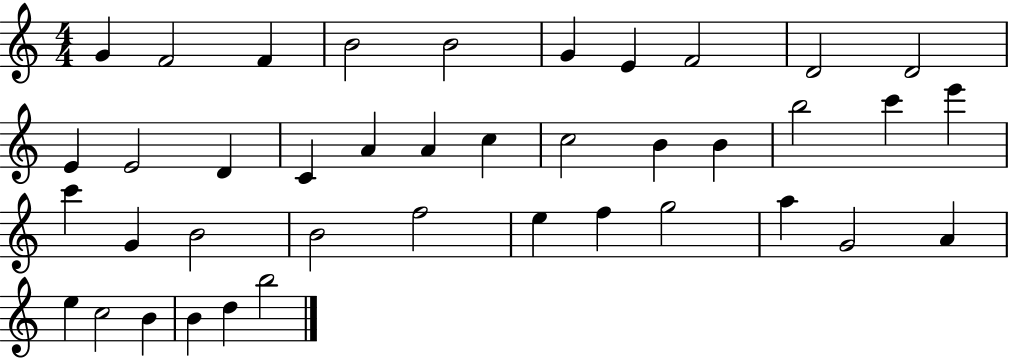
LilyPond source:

{
  \clef treble
  \numericTimeSignature
  \time 4/4
  \key c \major
  g'4 f'2 f'4 | b'2 b'2 | g'4 e'4 f'2 | d'2 d'2 | \break e'4 e'2 d'4 | c'4 a'4 a'4 c''4 | c''2 b'4 b'4 | b''2 c'''4 e'''4 | \break c'''4 g'4 b'2 | b'2 f''2 | e''4 f''4 g''2 | a''4 g'2 a'4 | \break e''4 c''2 b'4 | b'4 d''4 b''2 | \bar "|."
}